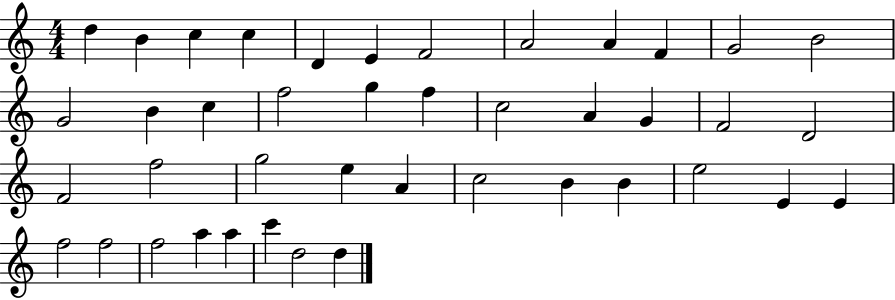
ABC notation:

X:1
T:
M:4/4
L:1/8
K:C
d2 B2 c2 c2 | D2 E2 F4 | A4 A2 F2 | G4 B4 |
G4 B2 c2 | f4 g2 f2 | c4 A2 G2 | F4 D4 |
F4 f4 | g4 e2 A2 | c4 B2 B2 | e4 E2 E2 |
f4 f4 | f4 a2 a2 | c'2 d4 d2 |]